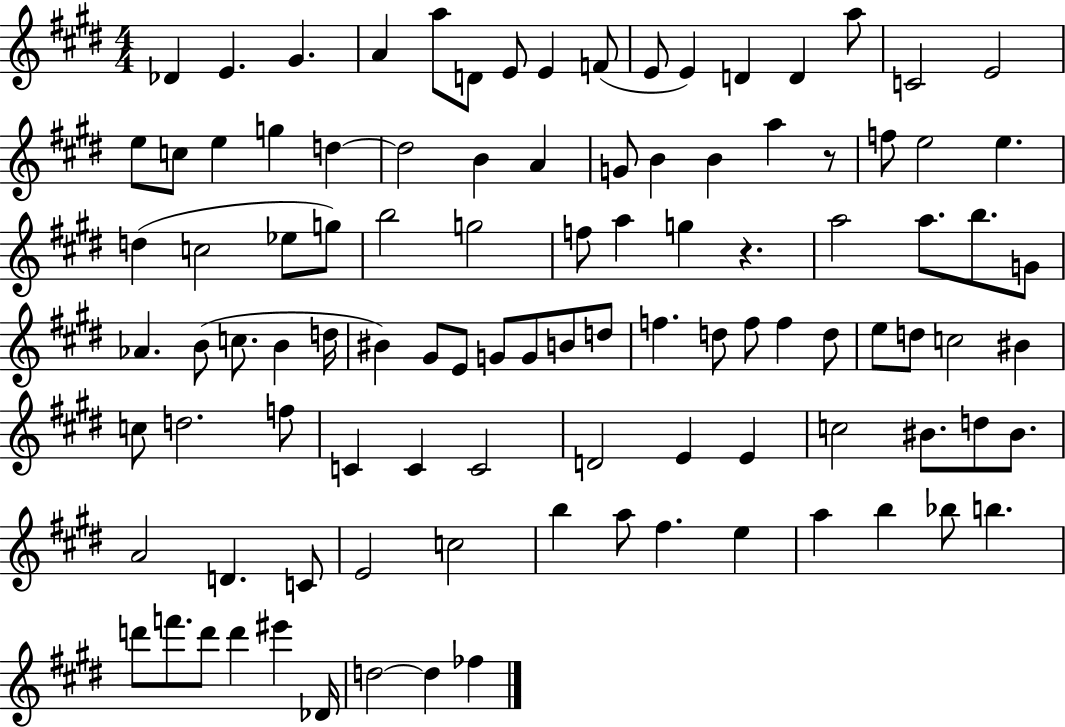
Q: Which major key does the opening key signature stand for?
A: E major